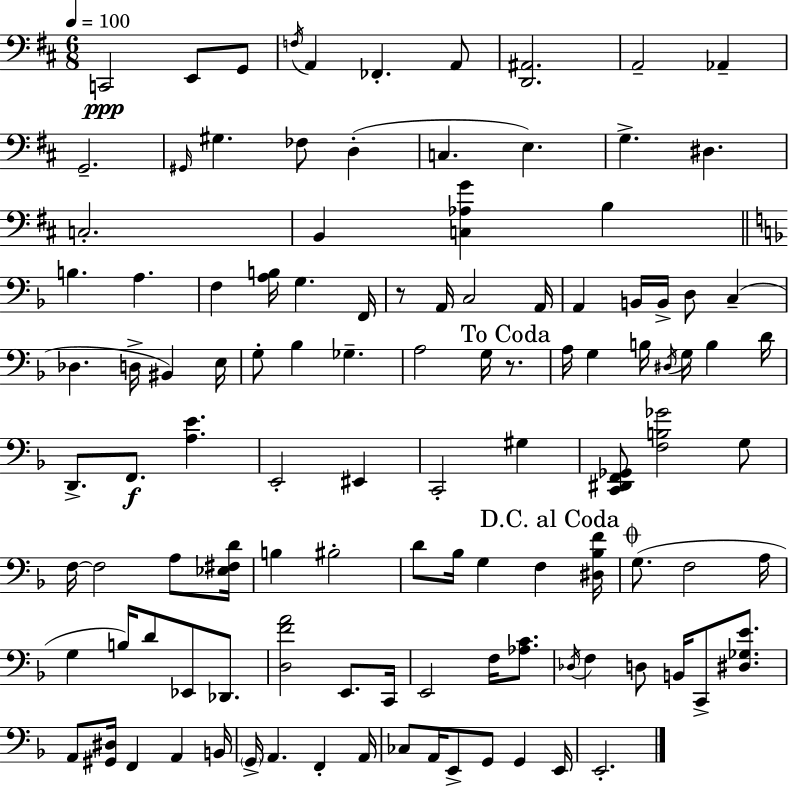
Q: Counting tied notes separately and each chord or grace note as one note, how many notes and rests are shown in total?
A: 112